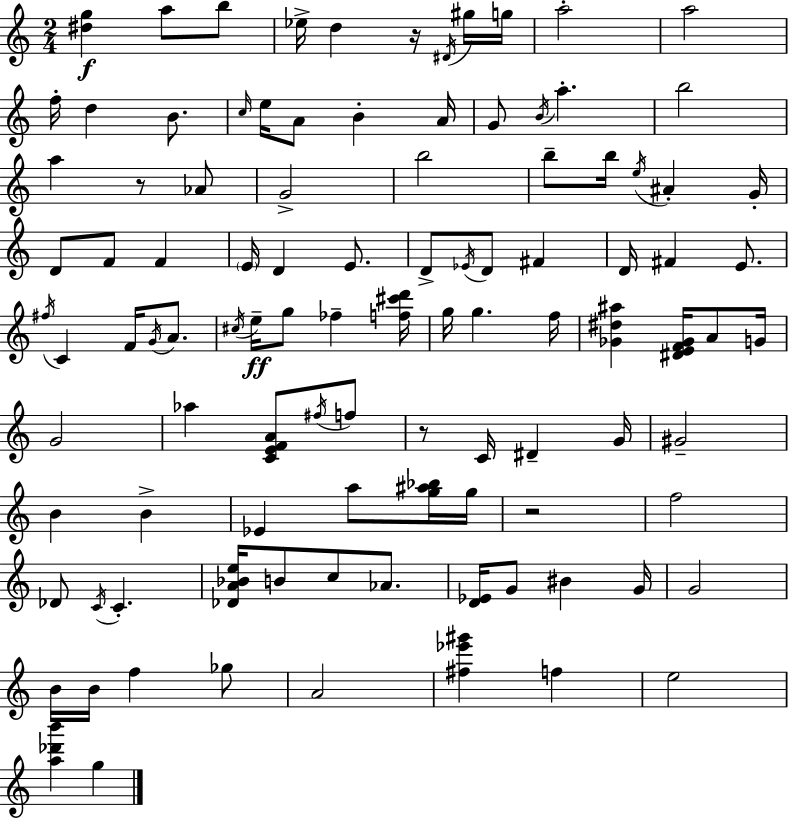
[D#5,G5]/q A5/e B5/e Eb5/s D5/q R/s {D#4/s} G#5/s G5/s A5/h A5/h F5/s D5/q B4/e. {C5/s} E5/s A4/e B4/q A4/s G4/e {B4/s} A5/q. B5/h A5/q R/e Ab4/e G4/h B5/h B5/e B5/s {E5/s} A#4/q G4/s D4/e F4/e F4/q E4/s D4/q E4/e. D4/e {Eb4/s} D4/e F#4/q D4/s F#4/q E4/e. {F#5/s} C4/q F4/s {G4/s} A4/e. {C#5/s} E5/s G5/e Fb5/q [F5,C#6,D6]/s G5/s G5/q. F5/s [Gb4,D#5,A#5]/q [D#4,E4,F4,Gb4]/s A4/e G4/s G4/h Ab5/q [C4,E4,F4,A4]/e {F#5/s} F5/e R/e C4/s D#4/q G4/s G#4/h B4/q B4/q Eb4/q A5/e [G5,A#5,Bb5]/s G5/s R/h F5/h Db4/e {C4/s} C4/q. [Db4,A4,Bb4,E5]/s B4/e C5/e Ab4/e. [D4,Eb4]/s G4/e B#4/q G4/s G4/h B4/s B4/s F5/q Gb5/e A4/h [F#5,Eb6,G#6]/q F5/q E5/h [A5,Db6,B6]/q G5/q